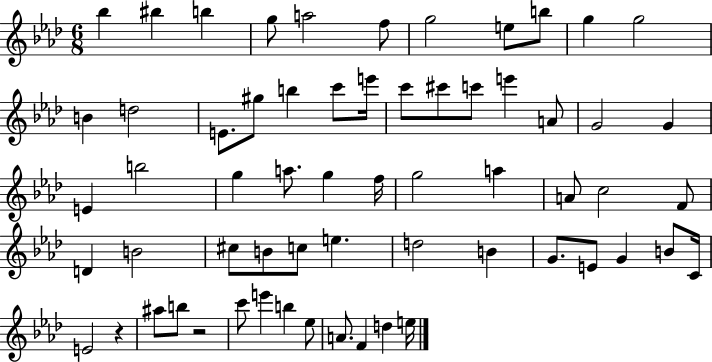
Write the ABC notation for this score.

X:1
T:
M:6/8
L:1/8
K:Ab
b2 ^b2 =b2 | g =a4 f | g4 =e =b | g2 g4 |
=B2 =d4 | =E3/2 ^g =b2 c' =e'/2 | c' ^c' =c' =e'2 =A | G4 G2 |
=E2 =b4 | g2 =a3/2 g2 f/2 | g4 =a2 | =A c4 F |
=D2 =B4 | ^c =B =c =e3 | =d4 =B2 | G3/2 =E G2 =B C/2 |
=E4 z2 | ^a =b z4 | c' =e'2 =b2 _e | =A3/2 F2 =d2 =e/2 |]